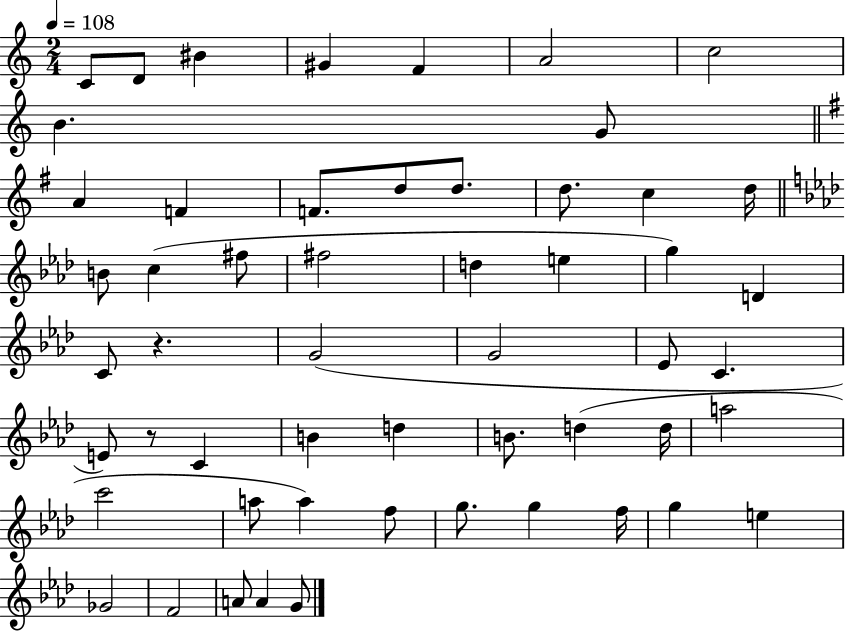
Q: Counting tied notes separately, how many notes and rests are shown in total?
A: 54